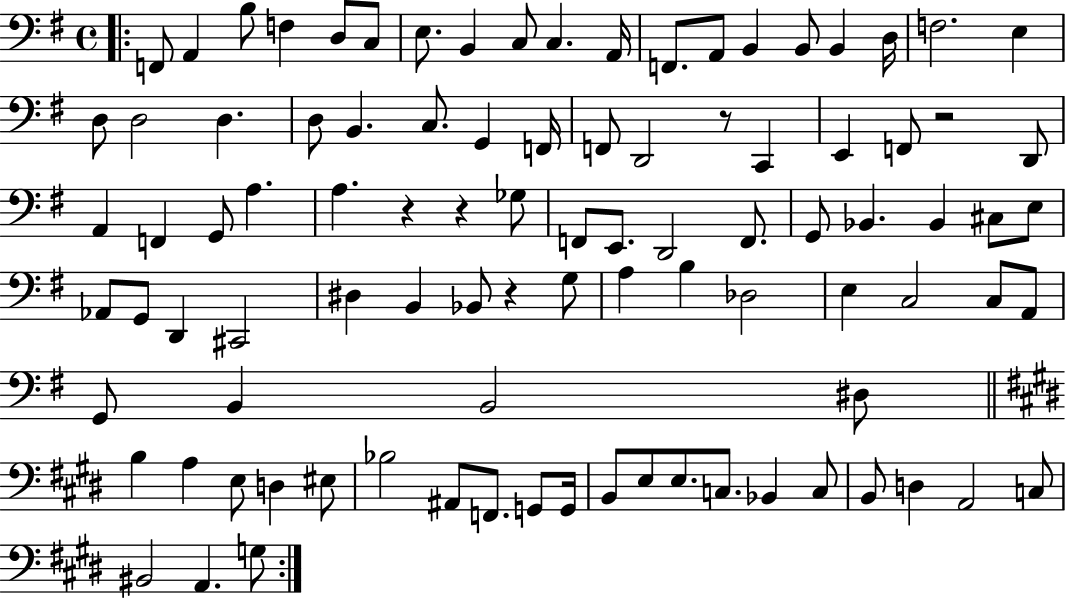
F2/e A2/q B3/e F3/q D3/e C3/e E3/e. B2/q C3/e C3/q. A2/s F2/e. A2/e B2/q B2/e B2/q D3/s F3/h. E3/q D3/e D3/h D3/q. D3/e B2/q. C3/e. G2/q F2/s F2/e D2/h R/e C2/q E2/q F2/e R/h D2/e A2/q F2/q G2/e A3/q. A3/q. R/q R/q Gb3/e F2/e E2/e. D2/h F2/e. G2/e Bb2/q. Bb2/q C#3/e E3/e Ab2/e G2/e D2/q C#2/h D#3/q B2/q Bb2/e R/q G3/e A3/q B3/q Db3/h E3/q C3/h C3/e A2/e G2/e B2/q B2/h D#3/e B3/q A3/q E3/e D3/q E#3/e Bb3/h A#2/e F2/e. G2/e G2/s B2/e E3/e E3/e. C3/e. Bb2/q C3/e B2/e D3/q A2/h C3/e B#2/h A2/q. G3/e